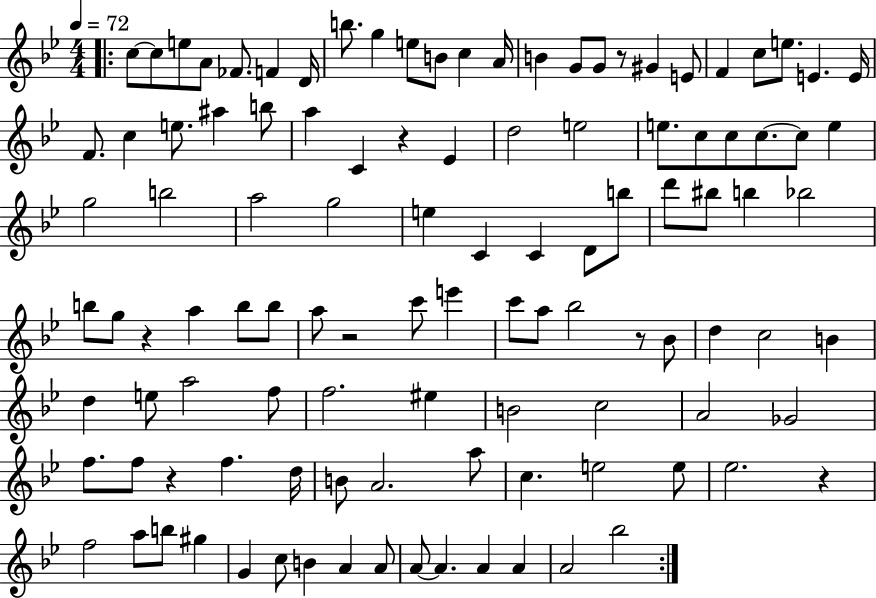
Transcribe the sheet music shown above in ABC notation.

X:1
T:
M:4/4
L:1/8
Q:1/4=72
K:Bb
|: c- c =e A _F3/2 =F2 D/2 | =b3/2 g2 =e =B c2 A/2 | =B2 G G z ^G2 =E | F2 c =e3/2 =E3 =E/2 |
F3/2 c2 =e3/2 ^a2 =b | a2 C2 z2 E2 | d4 =e4 | =e3/2 c c c3/2- c =e2 |
g4 =b4 | a4 g4 | =e2 C2 C2 D =b | d' ^b =b2 _b4 |
=b g z2 a2 =b =b | a z4 c' =e'2 | c' a b4 z B | d2 c4 =B2 |
d2 =e a4 f | f6 ^e2 | =B4 c4 | A4 _G4 |
f3/2 f z2 f3 d/2 | =B A6 a | c3 =e4 =e | e6 z2 |
f4 a =b ^g2 | G2 c =B2 A2 A | A- A3 A2 A2 | A4 b4 :|